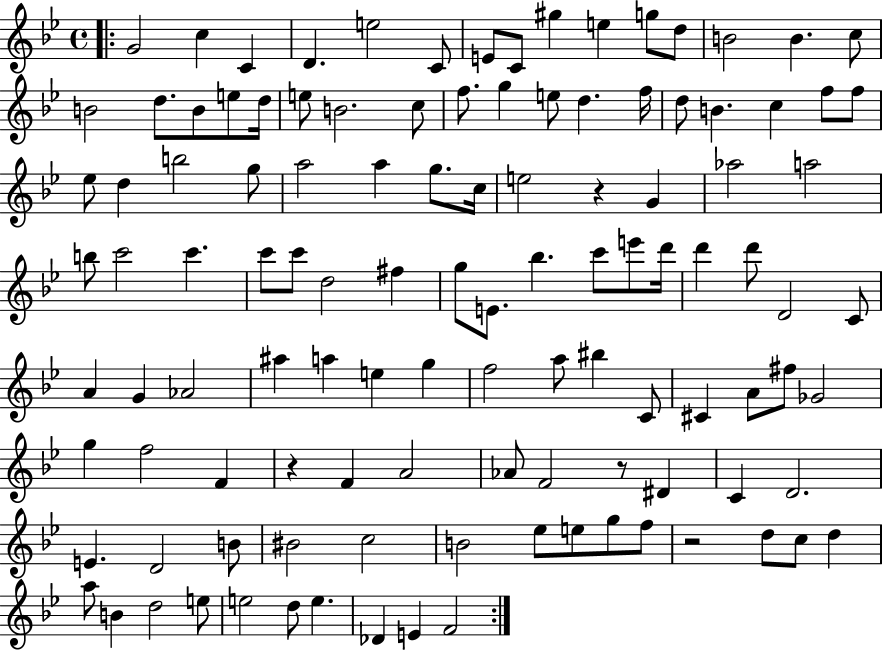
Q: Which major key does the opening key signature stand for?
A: Bb major